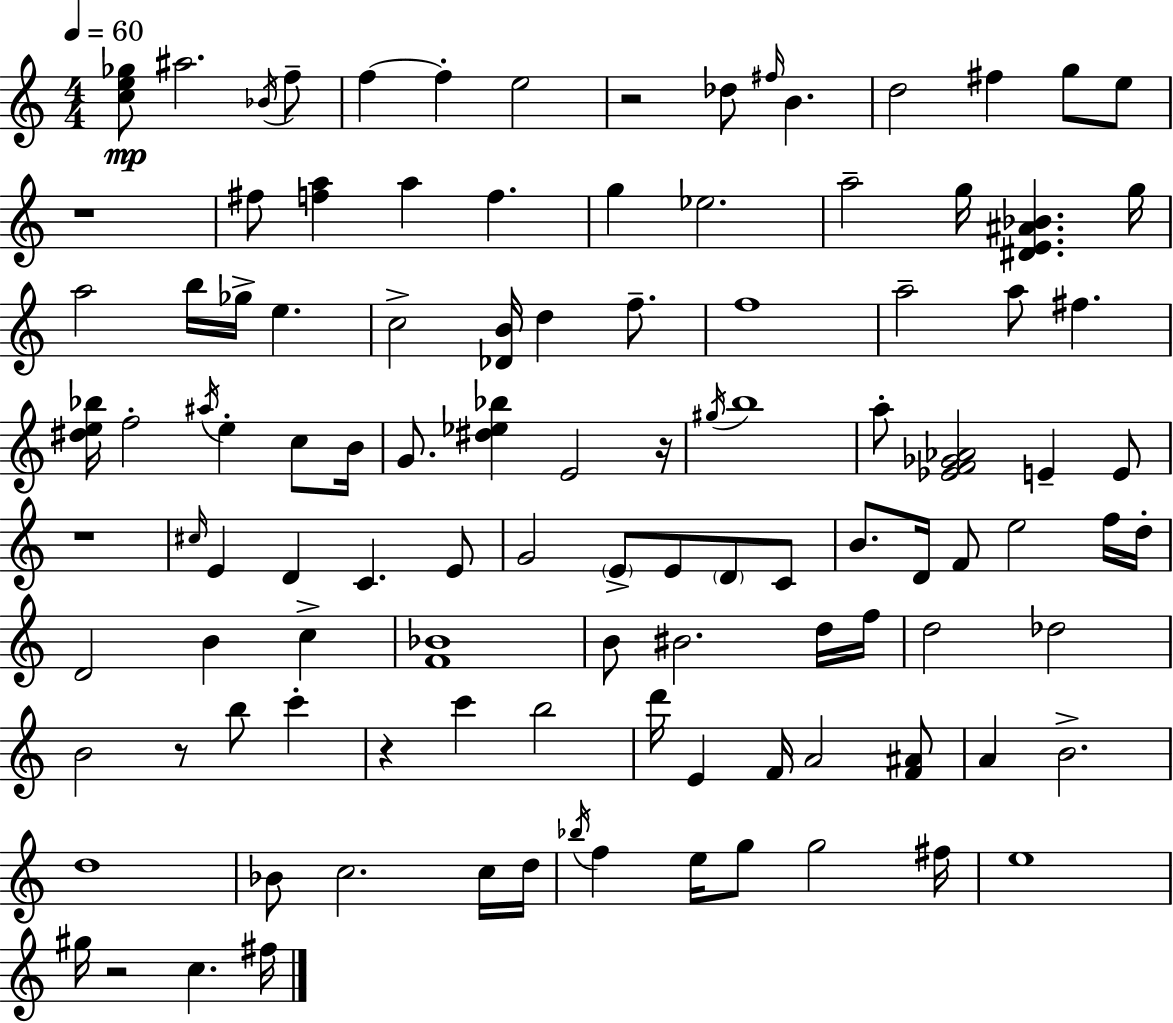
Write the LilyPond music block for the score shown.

{
  \clef treble
  \numericTimeSignature
  \time 4/4
  \key a \minor
  \tempo 4 = 60
  <c'' e'' ges''>8\mp ais''2. \acciaccatura { bes'16 } f''8-- | f''4~ f''4-. e''2 | r2 des''8 \grace { fis''16 } b'4. | d''2 fis''4 g''8 e''8 | \break r1 | fis''8 <f'' a''>4 a''4 f''4. | g''4 ees''2. | a''2-- g''16 <dis' e' ais' bes'>4. g''16 | \break a''2 b''16 ges''16-> e''4. | c''2-> <des' b'>16 d''4 f''8.-- | f''1 | a''2-- a''8 fis''4. | \break <dis'' e'' bes''>16 f''2-. \acciaccatura { ais''16 } e''4-. c''8 b'16 | g'8. <dis'' ees'' bes''>4 e'2 r16 | \acciaccatura { gis''16 } b''1 | a''8-. <ees' f' ges' aes'>2 e'4-- e'8 | \break r1 | \grace { cis''16 } e'4 d'4 c'4. e'8 | g'2 \parenthesize e'8-> e'8 \parenthesize d'8 c'8 | b'8. d'16 f'8 e''2 f''16 d''16-. | \break d'2 b'4 c''4-> | <f' bes'>1 | b'8 bis'2. d''16 f''16 | d''2 des''2 | \break b'2 r8 b''8 c'''4-. | r4 c'''4 b''2 | d'''16 e'4 f'16 a'2 <f' ais'>8 | a'4 b'2.-> | \break d''1 | bes'8 c''2. c''16 d''16 | \acciaccatura { bes''16 } f''4 e''16 g''8 g''2 fis''16 | e''1 | \break gis''16 r2 c''4. fis''16 | \bar "|."
}